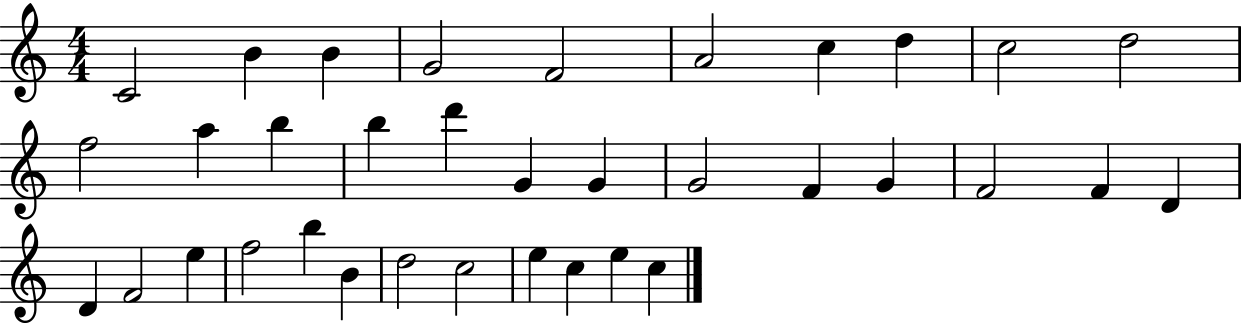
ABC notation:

X:1
T:
M:4/4
L:1/8
K:C
C4 B2 B2 | G4 F4 | A4 c2 d2 | c4 d4 |
f4 a2 b2 | b2 d'2 G2 G2 | G4 F2 G2 | F4 F2 D2 |
D2 F4 e2 | f4 b2 B2 | d4 c4 | e2 c2 e2 c2 |]